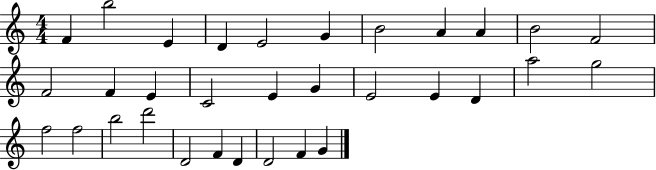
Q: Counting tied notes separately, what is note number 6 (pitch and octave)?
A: G4